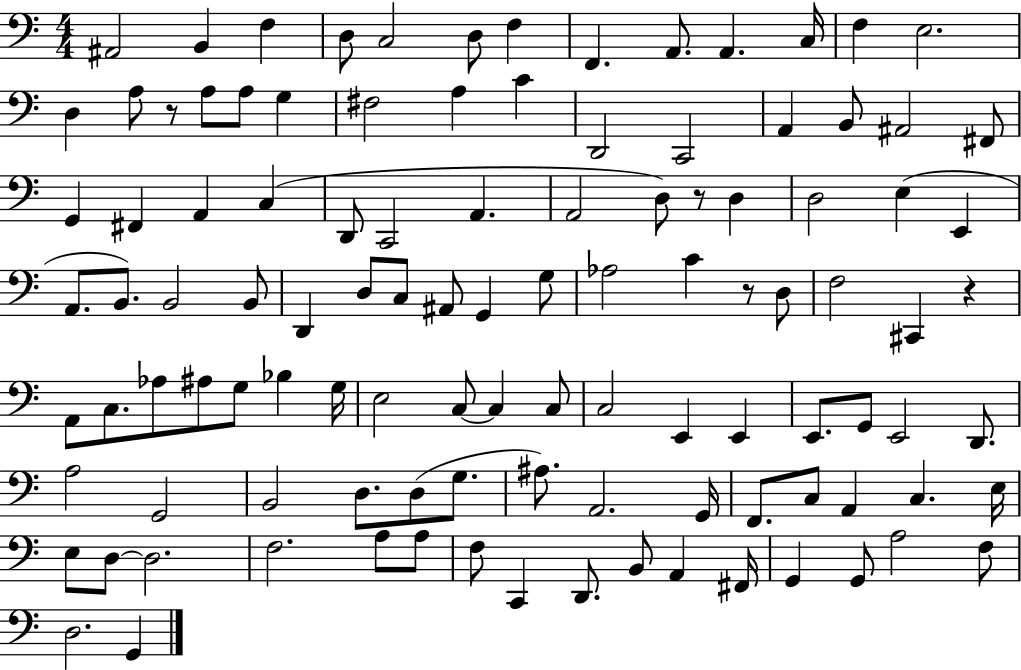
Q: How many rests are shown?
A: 4